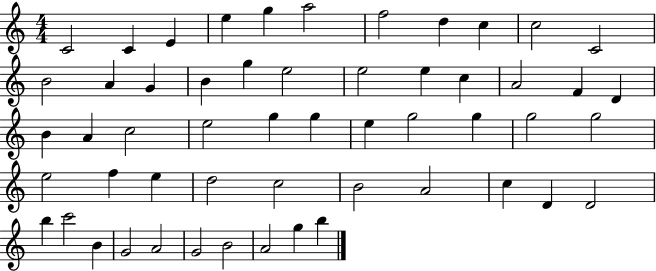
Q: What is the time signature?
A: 4/4